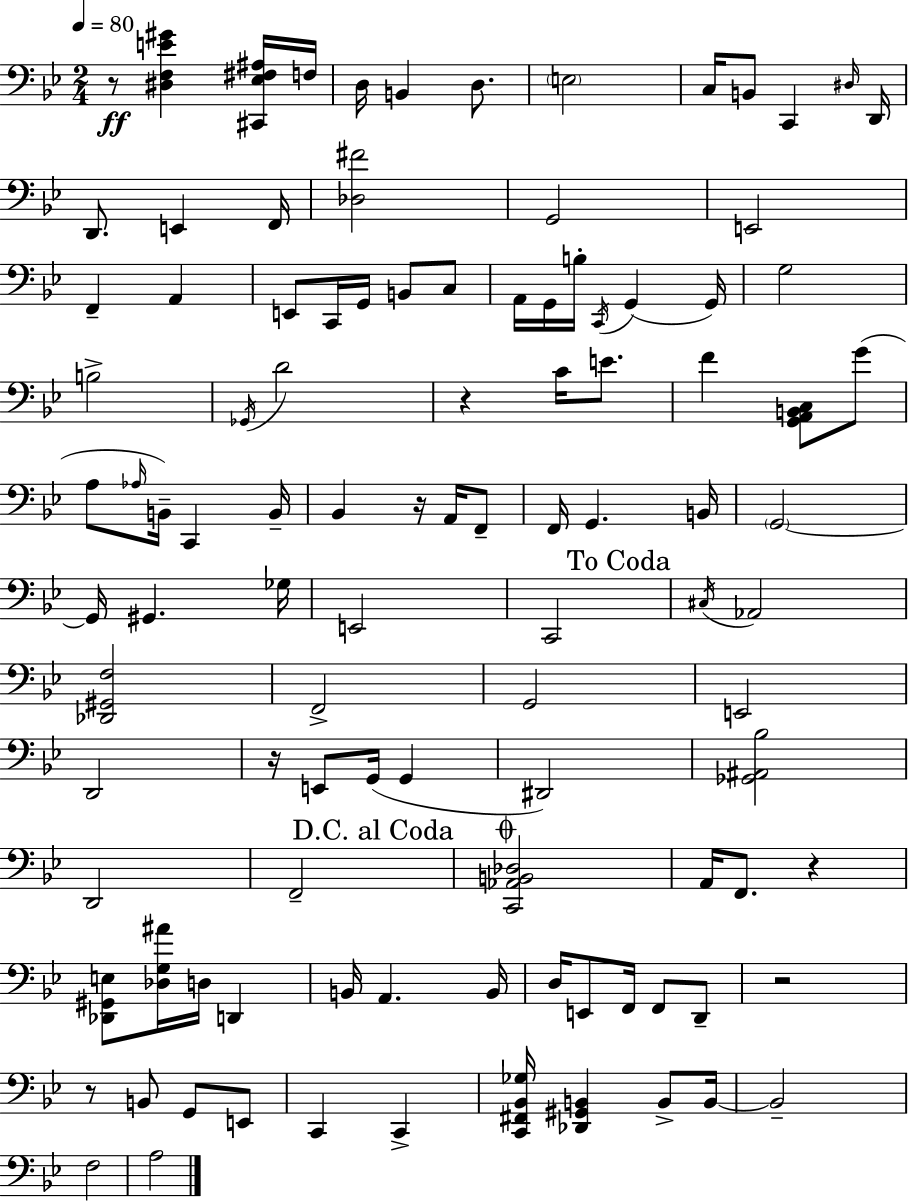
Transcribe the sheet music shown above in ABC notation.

X:1
T:
M:2/4
L:1/8
Q:1/4=80
K:Bb clef=bass
!ff!z [^D,F,=E^G]2 [^C,,_E,^F,^A,]/2 =F,/2 | D,/2 =B,,2 D,3/2 | =E,4 | C,/2 =B,, C,,2 {^D,/2} =D,,/2 |
D,,3/2 =E,,2 F,,/2 | [_D,^F]4 | G,,4 | =E,,4 |
!tenuto!F,,2 A,,2 | =E,, C,,/2 G,,/2 =B,, C, | A,,/2 G,,/2 .=B,/2 {/C,,/2} (G,,2 G,,/2) | G,4 |
!accent!=B,4 | {/_G,,/2} D4 | z2 C/2 =E3/2 | F2 [G,,A,,=B,,C,] (G |
A, {_A,/2} !tenuto!=B,,/2) C,,2 !tenuto!=B,,/2 | B,,2 z/2 A,,/2 !tenuto!F,, | F,,/2 G,,3 =B,,/2 | G,,4- |
G,,/2 ^G,,3 _G,/2 | =E,,4 | C,,4 "^To Coda"| {/^C,/2} _A,,4 |
[_D,,^G,,F,]4 | !accent!F,,4 | G,,4 | =E,,4 |
D,,4 | z/2 =E,, (G,,/2 G,,2 | ^D,,4) | [_G,,^A,,B,]4 |
D,,4 | !tenuto!F,,4 "^D.C. al Coda"| !coda![C,,_A,,=B,,_D,]4 | A,,/2 F,,3/2 z2 |
[_D,,^G,,=E,] [_D,=G,^A]/2 =D,/2 =D,,2 | =B,,/2 A,,3 =B,,/2 | D,/2 =E,, F,,/2 F,, !tenuto!D,, | z4 |
z =B,, G,, =E,, | C,,2 !accent!C,,2 | [C,,^F,,B,,_G,]/2 [_D,,^G,,=B,,]2 !accent!=B,, =B,,/2- | !tenuto!=B,,4 |
F,4 | A,4 |]